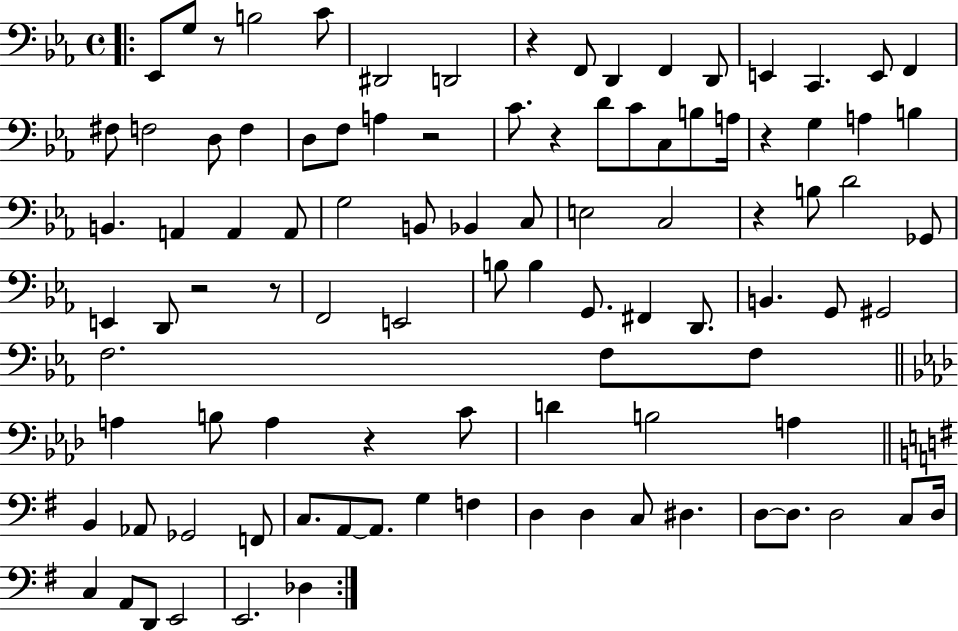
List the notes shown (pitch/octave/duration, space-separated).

Eb2/e G3/e R/e B3/h C4/e D#2/h D2/h R/q F2/e D2/q F2/q D2/e E2/q C2/q. E2/e F2/q F#3/e F3/h D3/e F3/q D3/e F3/e A3/q R/h C4/e. R/q D4/e C4/e C3/e B3/e A3/s R/q G3/q A3/q B3/q B2/q. A2/q A2/q A2/e G3/h B2/e Bb2/q C3/e E3/h C3/h R/q B3/e D4/h Gb2/e E2/q D2/e R/h R/e F2/h E2/h B3/e B3/q G2/e. F#2/q D2/e. B2/q. G2/e G#2/h F3/h. F3/e F3/e A3/q B3/e A3/q R/q C4/e D4/q B3/h A3/q B2/q Ab2/e Gb2/h F2/e C3/e. A2/e A2/e. G3/q F3/q D3/q D3/q C3/e D#3/q. D3/e D3/e. D3/h C3/e D3/s C3/q A2/e D2/e E2/h E2/h. Db3/q